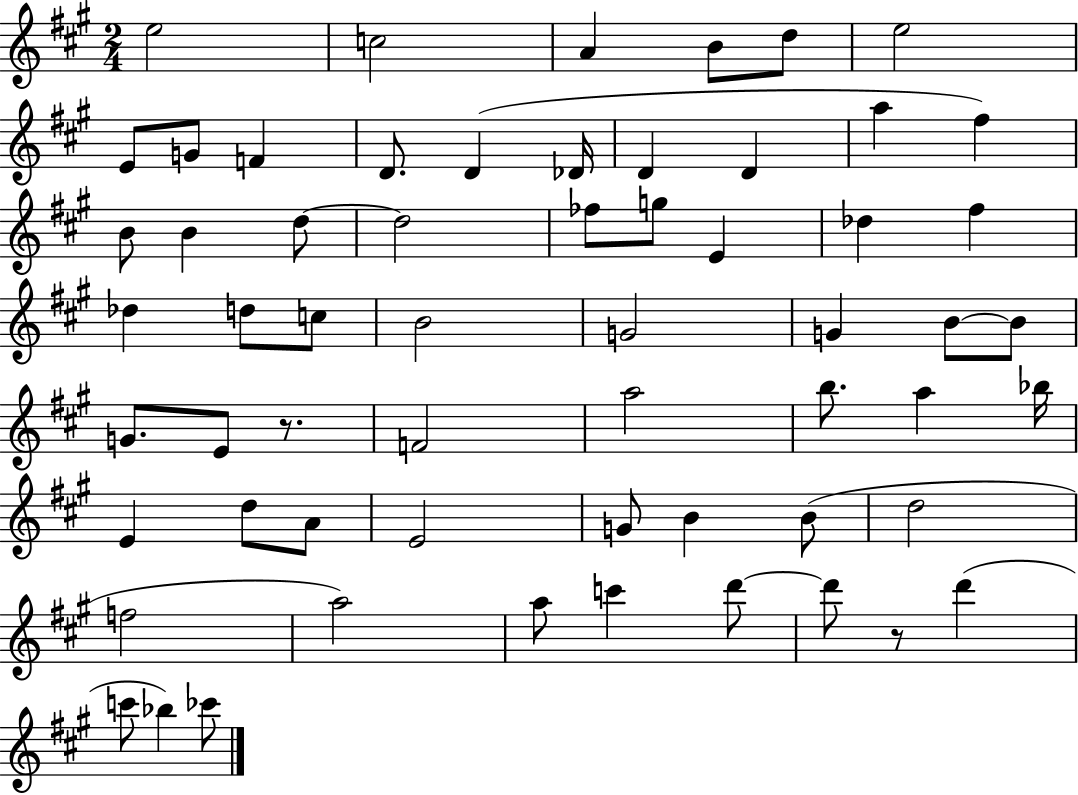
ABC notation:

X:1
T:
M:2/4
L:1/8
K:A
e4 | =c4 | A2 B d | e4 |
E =G =F2 | D3/2 (D2 _D/2 | D2 D2 | a2 f2) |
B B2 d- | d4 | _f =g E2 | _d2 f2 |
_d2 =d =c | B4 | =G4 | =G2 B- B |
=G3/2 E z3/2 | =F4 | a4 | b3/2 a2 _b/2 |
E2 d A | E4 | =G B2 (B | d4 |
=f4 | a4) | a =c'2 d'- | d' z (d'2 |
=c' _b2) _c' |]